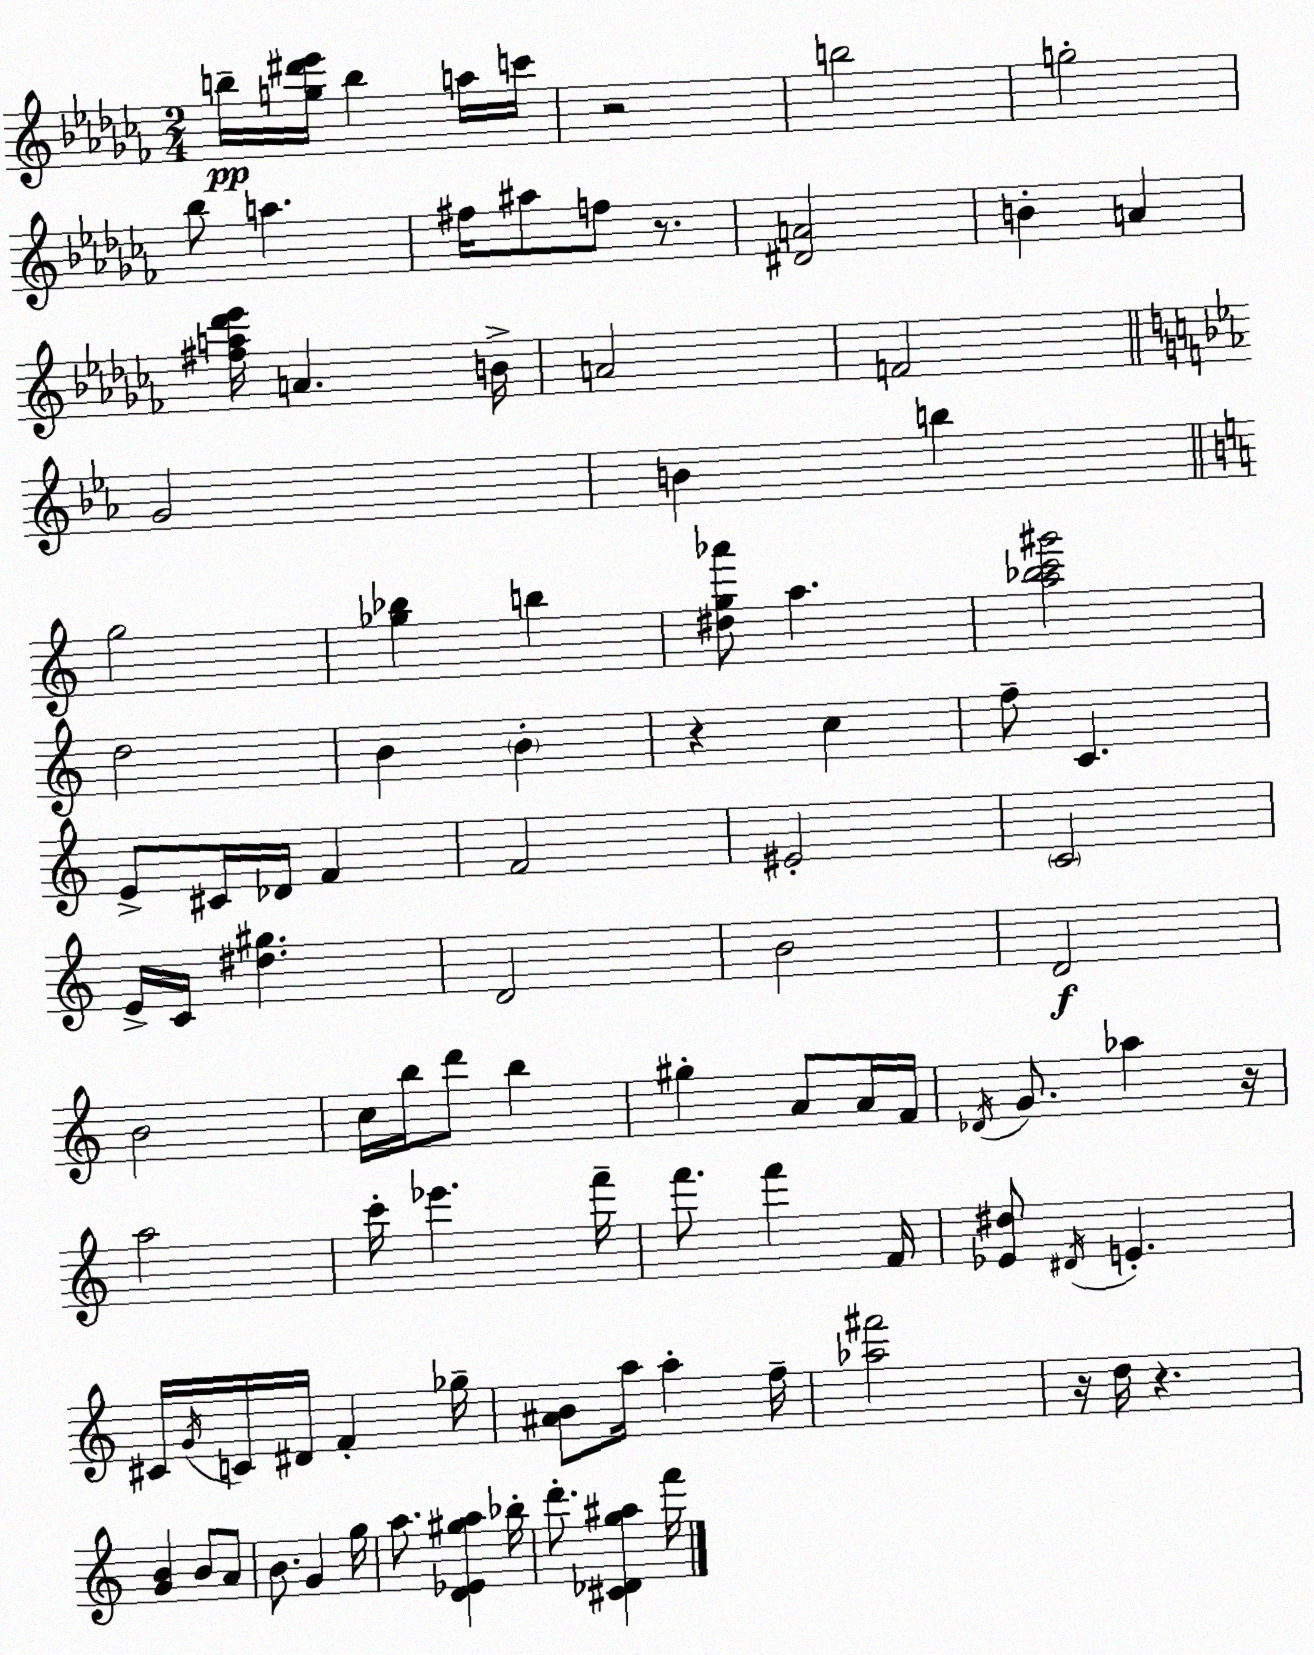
X:1
T:
M:2/4
L:1/8
K:Abm
!pp!!tenuto!=b/2 [=g^d'e']/2 =b2 =a/2 =c'/2 | z4 | =b4 | .=g4 |
b =a3 | ^f/2 ^a =f z3/2 | [^D=A]4 | .=B2 =A2 |
[^f=ad'e']/2 =A3 !accent!=B/2 | =A4 | =F4 ||
K:Eb
G4 | =B2 =b2 ||
K:C
g4 | [_g_b]2 =b2 | [^dg_a'] =a3 | [a_bc'^g']4 |
d4 | B2 .B2 | z2 c2 | !tenuto!f C3 |
!accent!E ^C/2 _D/2 F2 | F4 | .^E4 | C4 |
!accent!E/2 C/2 [^d^g]3 | D4 | B4 | !f!D4 |
B4 | c/2 b/2 d' b2 | .^g2 A A/2 F/2 | {/_D/2} G3/2 _a2 z/2 |
a4 | .c'/2 _e'3 !tenuto!f'/2 | f'3/2 f'2 F/2 | [_E^d] {/^D/2} .=E3 |
^C/2 {/G/2} =C/2 ^D/2 .F2 !tenuto!_g/2 | [^AB] =a/2 .=a2 !tenuto!f/2 | [_a^f']4 | z/2 d/2 z3 |
[GB]2 B A | B3/2 G2 g/2 | a3/2 [D_E^ga]2 ._b/2 | .d'3/2 [^C_Dg^a]2 f'/2 |]